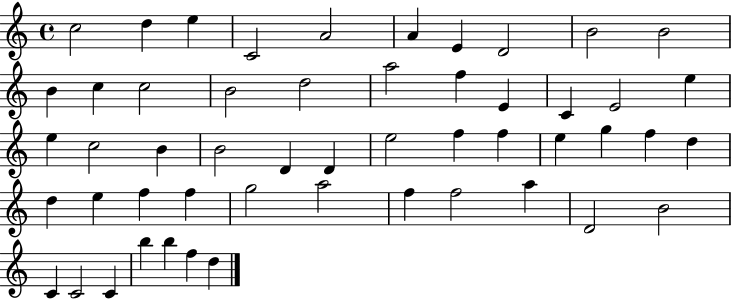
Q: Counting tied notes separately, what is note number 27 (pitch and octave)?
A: D4